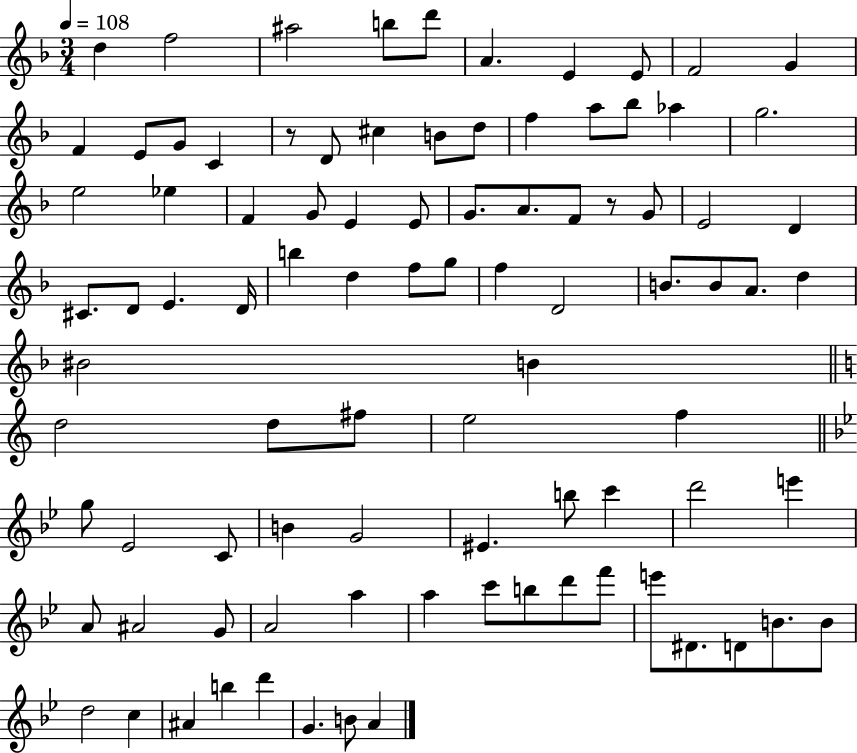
{
  \clef treble
  \numericTimeSignature
  \time 3/4
  \key f \major
  \tempo 4 = 108
  d''4 f''2 | ais''2 b''8 d'''8 | a'4. e'4 e'8 | f'2 g'4 | \break f'4 e'8 g'8 c'4 | r8 d'8 cis''4 b'8 d''8 | f''4 a''8 bes''8 aes''4 | g''2. | \break e''2 ees''4 | f'4 g'8 e'4 e'8 | g'8. a'8. f'8 r8 g'8 | e'2 d'4 | \break cis'8. d'8 e'4. d'16 | b''4 d''4 f''8 g''8 | f''4 d'2 | b'8. b'8 a'8. d''4 | \break bis'2 b'4 | \bar "||" \break \key c \major d''2 d''8 fis''8 | e''2 f''4 | \bar "||" \break \key bes \major g''8 ees'2 c'8 | b'4 g'2 | eis'4. b''8 c'''4 | d'''2 e'''4 | \break a'8 ais'2 g'8 | a'2 a''4 | a''4 c'''8 b''8 d'''8 f'''8 | e'''8 dis'8. d'8 b'8. b'8 | \break d''2 c''4 | ais'4 b''4 d'''4 | g'4. b'8 a'4 | \bar "|."
}